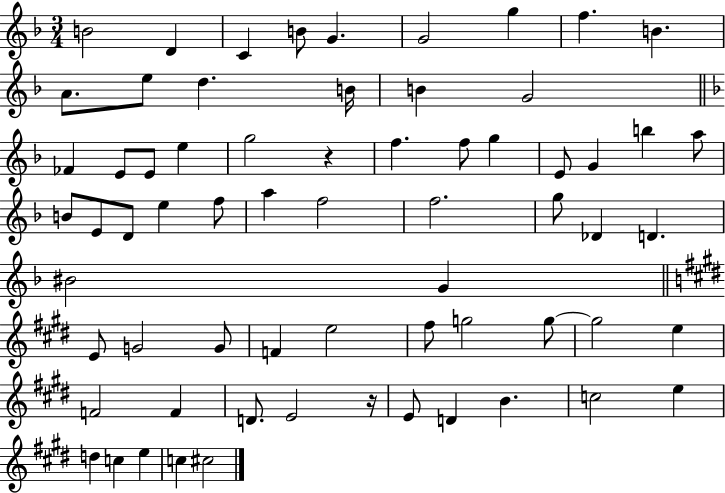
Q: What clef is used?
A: treble